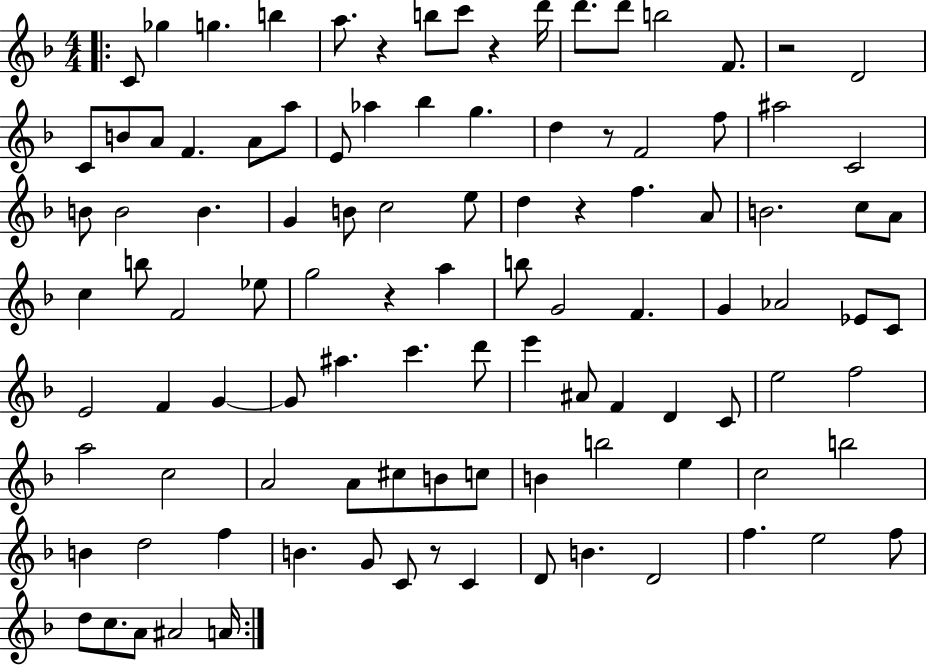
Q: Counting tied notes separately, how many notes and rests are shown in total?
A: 105